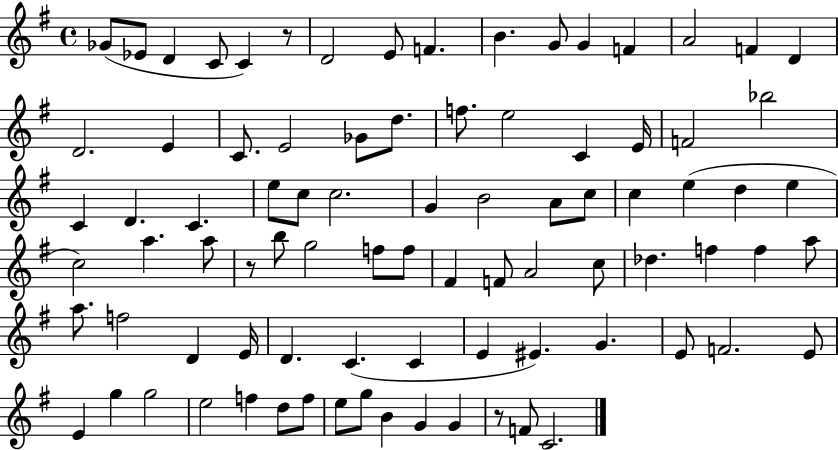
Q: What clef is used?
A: treble